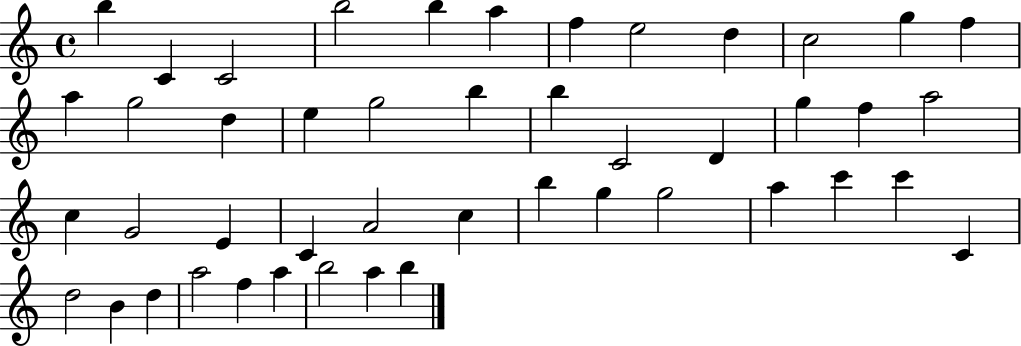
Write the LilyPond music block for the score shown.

{
  \clef treble
  \time 4/4
  \defaultTimeSignature
  \key c \major
  b''4 c'4 c'2 | b''2 b''4 a''4 | f''4 e''2 d''4 | c''2 g''4 f''4 | \break a''4 g''2 d''4 | e''4 g''2 b''4 | b''4 c'2 d'4 | g''4 f''4 a''2 | \break c''4 g'2 e'4 | c'4 a'2 c''4 | b''4 g''4 g''2 | a''4 c'''4 c'''4 c'4 | \break d''2 b'4 d''4 | a''2 f''4 a''4 | b''2 a''4 b''4 | \bar "|."
}